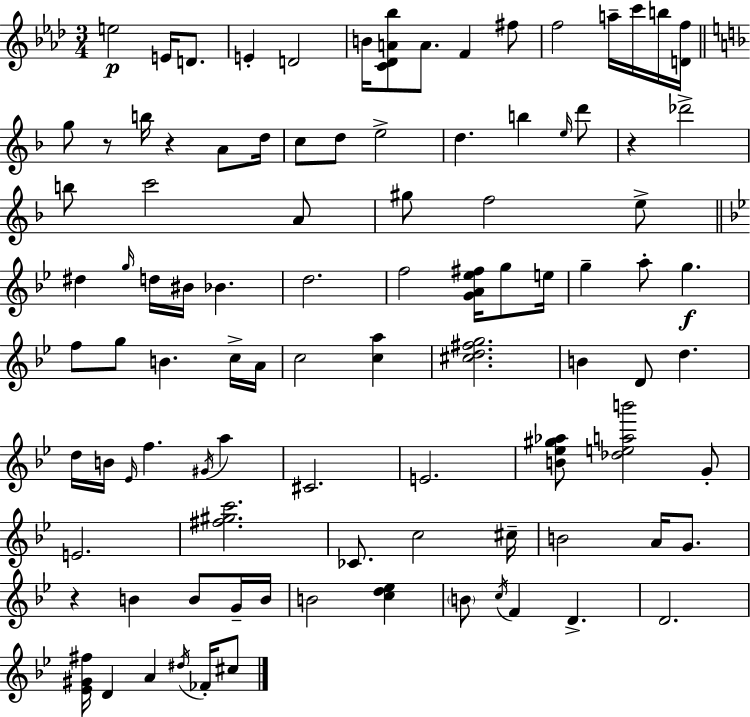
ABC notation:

X:1
T:
M:3/4
L:1/8
K:Fm
!p!=e4 =E/2 =D3/2 | .=E2 =D4 | =B/2 [CD=A_b] =A3/2 F2 ^f | f4 !tenuto!=a/2 c'/2 =b/2 [=Df]/2 ||
K:F
g z =b/2 z2 A d/2 | c d !accent!e4 | d3 =b2 {e/2} d' | z2 !accent!_d'4 |
=b c'4 A | ^g f4 !accent!e ||
K:Bb
^d2 {g/2} =d/2 ^B/2 _B3 | d6 | f4 [GAe^f]/2 g =e/2 | !tenuto!g2 .a !f!g3 |
f g =B3 !accent!c/2 A/2 | c4 [ca]2 | [^cd^fg]6 | =B2 D d3 |
d/2 =B/2 {E/2} f3 {/^G/2} a2 | ^C6 | =E6 | [=Be^g_a] [_d=e=a=b']4 .=G |
=E6 | [^f^gc']6 | _C3/2 =c4 !tenuto!^c/2 | =B4 A/2 G3/2 |
z2 =B2 =B !tenuto!G/2 =B/2 | =B4 [cde]2 | =B {/c/2} F2 !accent!D3 | D6 |
[E^G^f]/2 D2 A2 {/^d/2} ._F/2 ^c |]